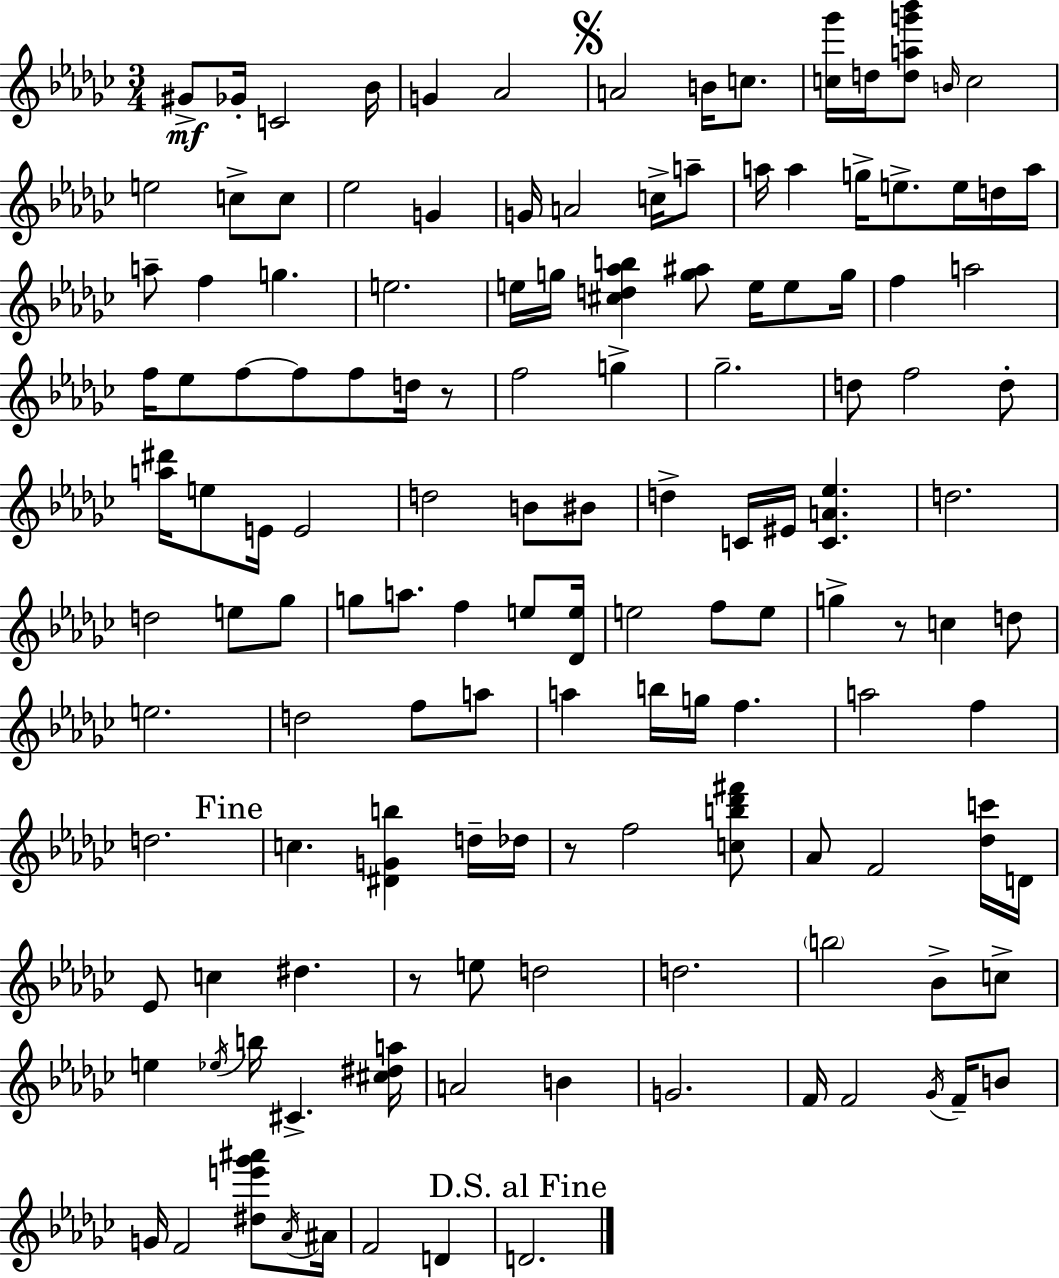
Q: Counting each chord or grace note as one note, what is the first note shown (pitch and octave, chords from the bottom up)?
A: G#4